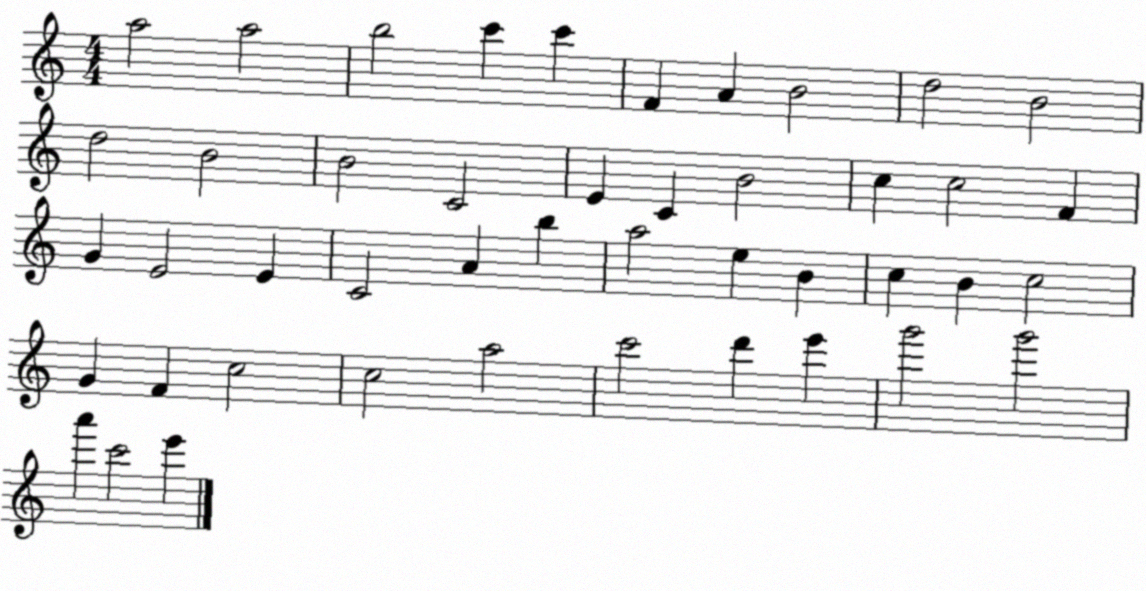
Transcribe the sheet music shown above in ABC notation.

X:1
T:
M:4/4
L:1/8
K:C
a4 a4 | b4 c'2 c'2 | F2 A2 B4 | d4 B4 |
d4 B4 | B4 C4 | E2 C2 B4 | c2 c4 F2 |
G2 E4 E2 | C4 A2 b2 | a4 e2 B2 | c2 B2 c4 |
G2 F2 c4 | c4 a4 | c'4 d'2 e'2 | g'4 g'4 |
a'2 c'4 e'2 |]